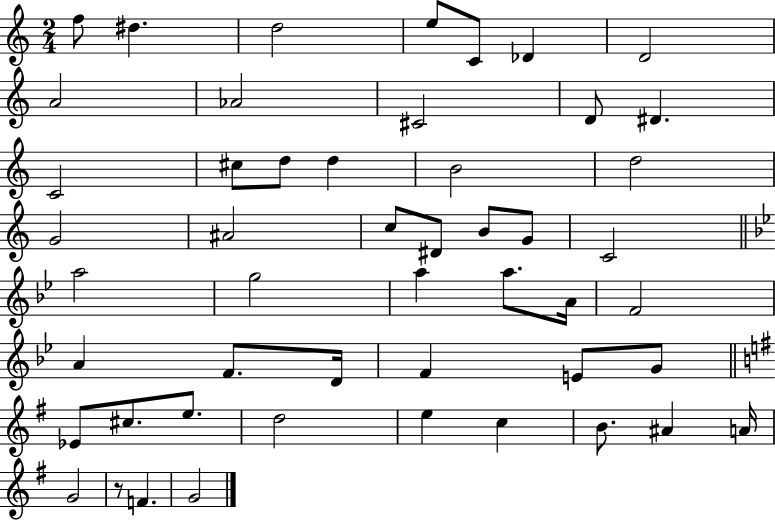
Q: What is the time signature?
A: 2/4